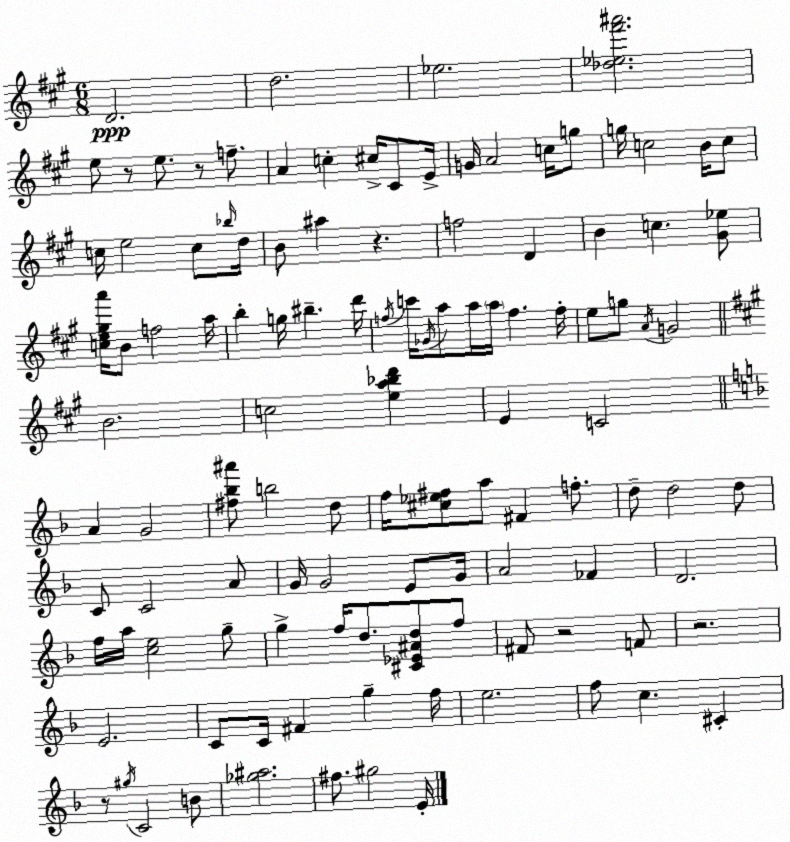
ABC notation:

X:1
T:
M:6/8
L:1/8
K:A
!ppp!D6 | d6 | _e6 | [_d_ef'^a']6 |
e z e3/2 z !tenuto!=f3/2 | A2 .=c2 !accent!^c/2 ^C !accent!E/2 | =G/2 A4 =c/2 =g | =g/2 =c4 B/2 =c |
=c/2 e4 =c {_b/2} d/2 | B ^a2 z3 | =f4 D2 | B2 =c3 [G_e] |
[=cega']/2 B =f4 a/2 | .b2 =g/2 !tenuto!^b3 d'/2 | {/=f/2} =c'/2 {/_G/2} a a/2 a/2 =f3 .=f/2 | e =g {/A/2} =G4 ||
K:A
B6 | =c4 [ea_bd']2 | E2 =C4 ||
K:F
A2 G4 | [^fb^a'] =b4 d | f/2 [^c_e^f] a ^F2 .=f3/2 | !tenuto!d d4 d |
C C4 A | G/2 G4 E G/2 | A4 _F2 | D6 |
f/2 a/2 [ce]4 !tenuto!g | !accent!g2 f/2 d3/2 [^C_E^Ad] f | ^F z4 =F | z6 |
E6 | C C/2 ^F2 !tenuto!g2 =f/2 | e6 | f c3 .^C2 |
z {/^g/2} C4 =B | [_g^a]6 | ^f3/2 ^g4 .E/2 |]